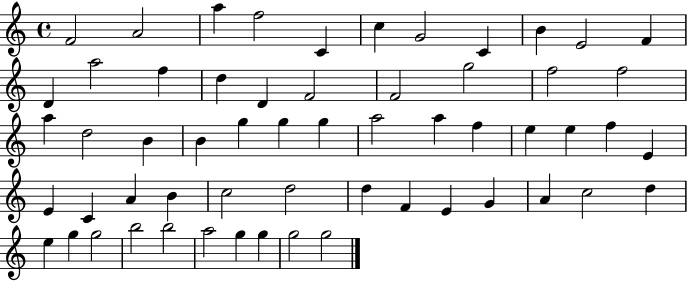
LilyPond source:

{
  \clef treble
  \time 4/4
  \defaultTimeSignature
  \key c \major
  f'2 a'2 | a''4 f''2 c'4 | c''4 g'2 c'4 | b'4 e'2 f'4 | \break d'4 a''2 f''4 | d''4 d'4 f'2 | f'2 g''2 | f''2 f''2 | \break a''4 d''2 b'4 | b'4 g''4 g''4 g''4 | a''2 a''4 f''4 | e''4 e''4 f''4 e'4 | \break e'4 c'4 a'4 b'4 | c''2 d''2 | d''4 f'4 e'4 g'4 | a'4 c''2 d''4 | \break e''4 g''4 g''2 | b''2 b''2 | a''2 g''4 g''4 | g''2 g''2 | \break \bar "|."
}